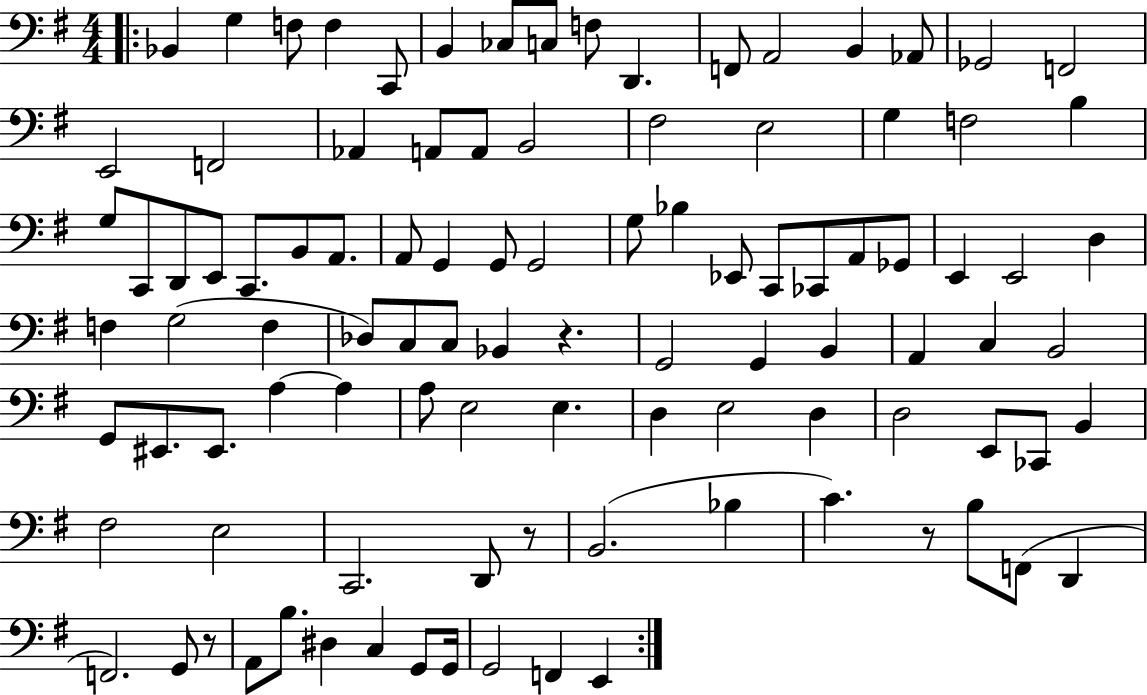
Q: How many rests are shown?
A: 4